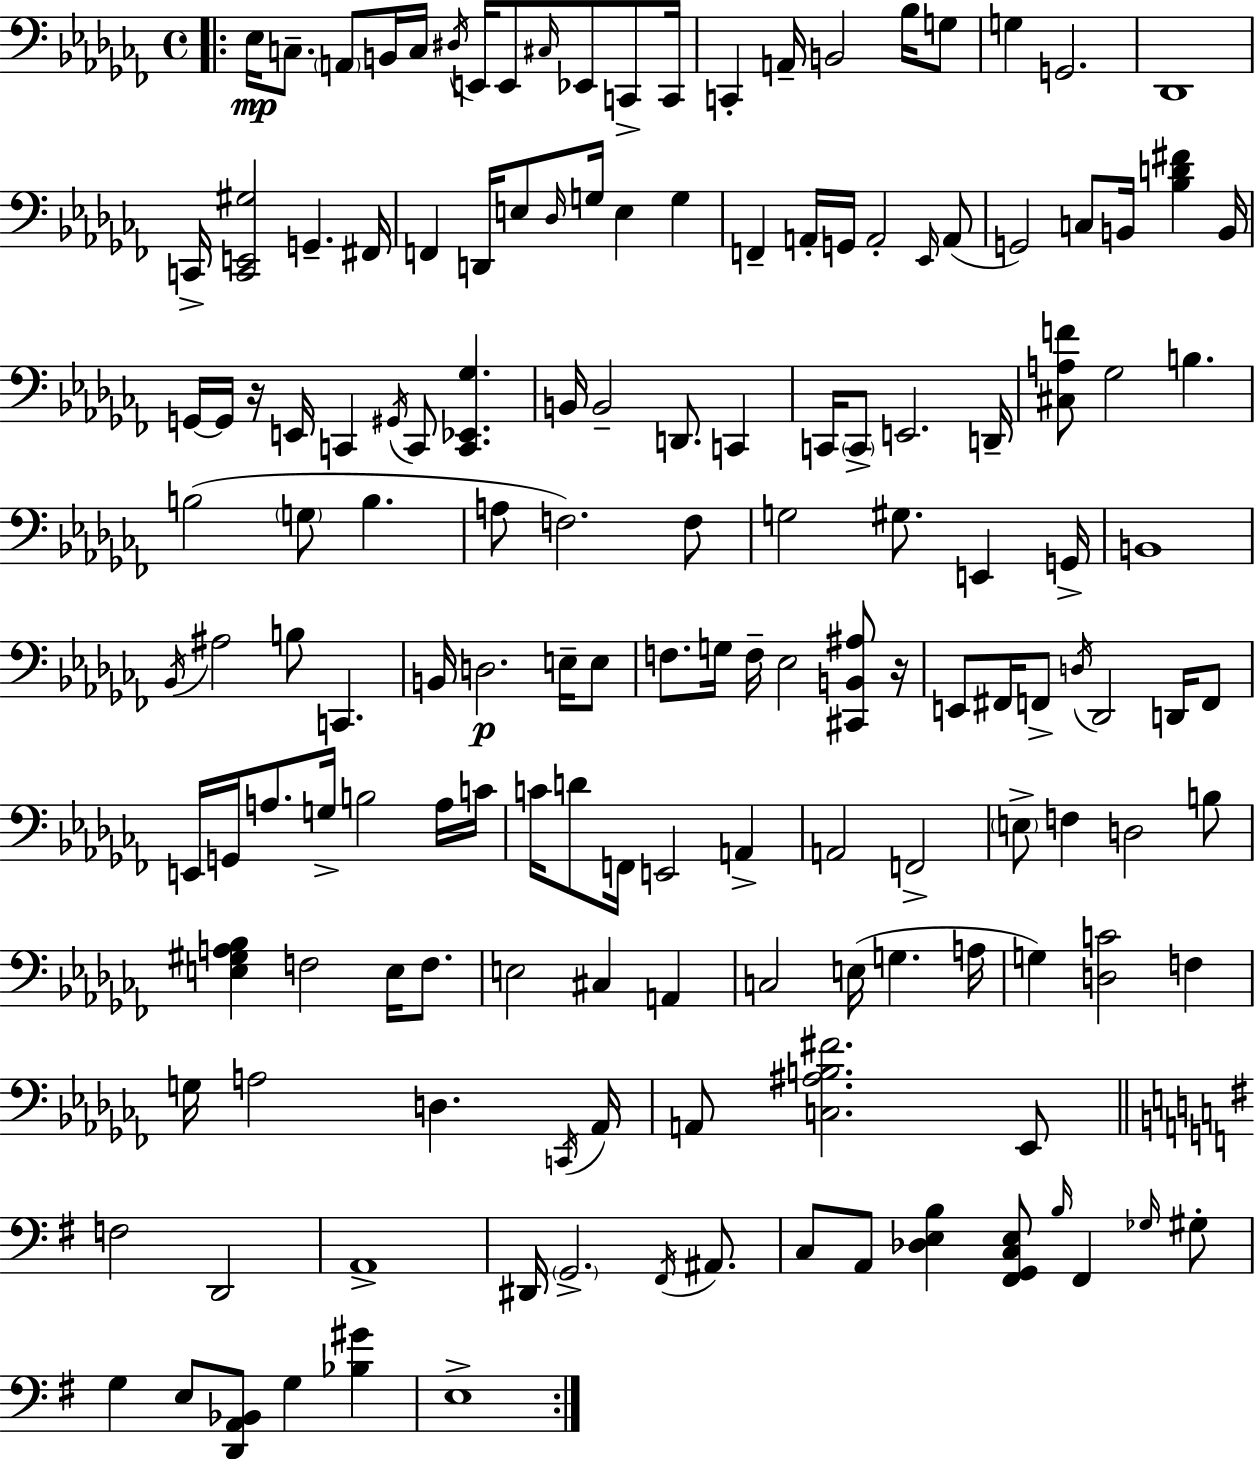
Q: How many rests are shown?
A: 2